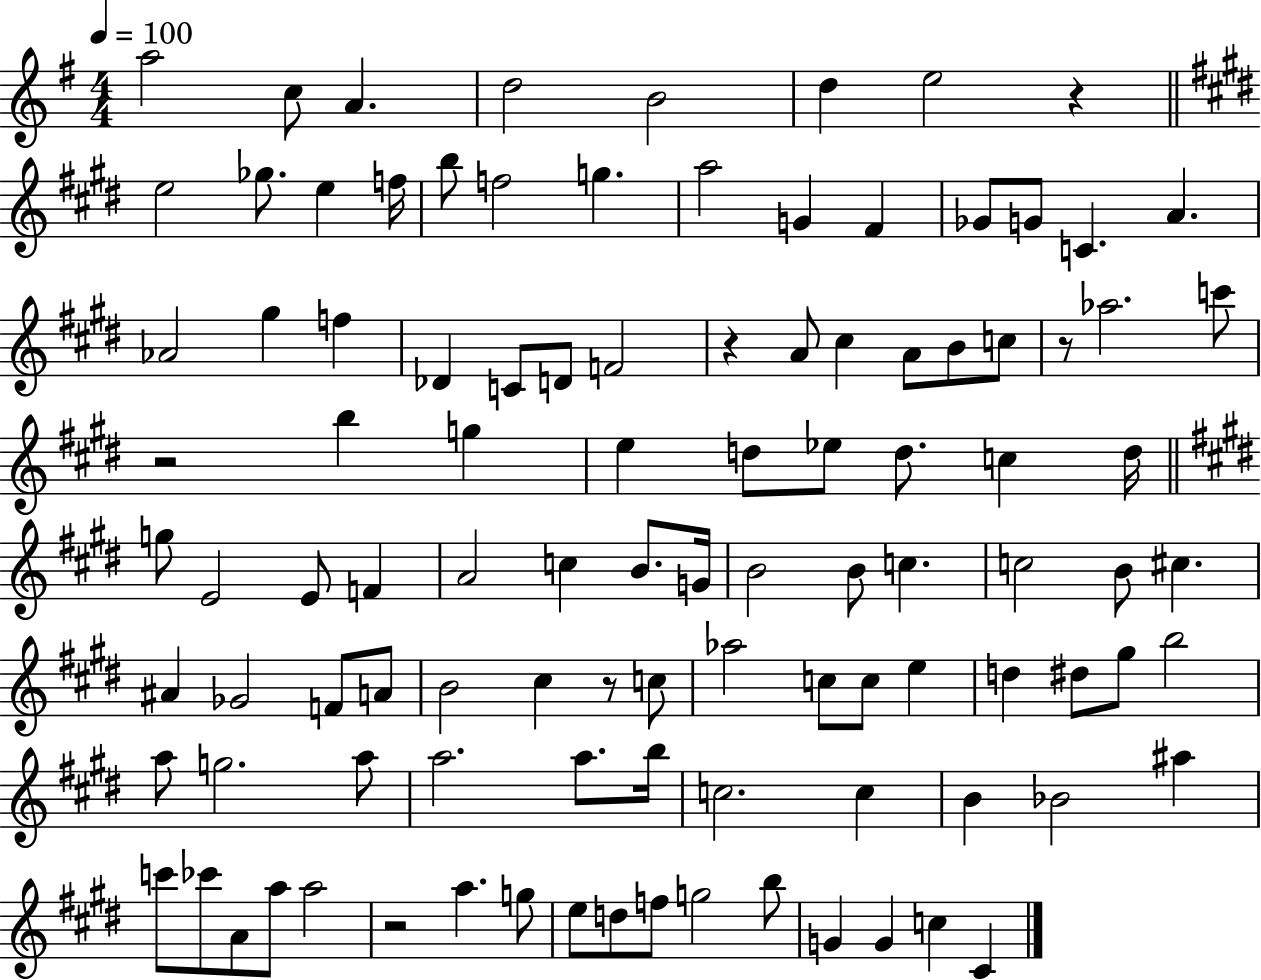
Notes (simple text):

A5/h C5/e A4/q. D5/h B4/h D5/q E5/h R/q E5/h Gb5/e. E5/q F5/s B5/e F5/h G5/q. A5/h G4/q F#4/q Gb4/e G4/e C4/q. A4/q. Ab4/h G#5/q F5/q Db4/q C4/e D4/e F4/h R/q A4/e C#5/q A4/e B4/e C5/e R/e Ab5/h. C6/e R/h B5/q G5/q E5/q D5/e Eb5/e D5/e. C5/q D5/s G5/e E4/h E4/e F4/q A4/h C5/q B4/e. G4/s B4/h B4/e C5/q. C5/h B4/e C#5/q. A#4/q Gb4/h F4/e A4/e B4/h C#5/q R/e C5/e Ab5/h C5/e C5/e E5/q D5/q D#5/e G#5/e B5/h A5/e G5/h. A5/e A5/h. A5/e. B5/s C5/h. C5/q B4/q Bb4/h A#5/q C6/e Cb6/e A4/e A5/e A5/h R/h A5/q. G5/e E5/e D5/e F5/e G5/h B5/e G4/q G4/q C5/q C#4/q